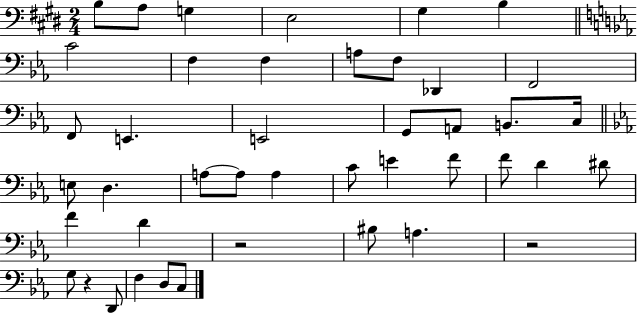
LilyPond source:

{
  \clef bass
  \numericTimeSignature
  \time 2/4
  \key e \major
  b8 a8 g4 | e2 | gis4 b4 | \bar "||" \break \key c \minor c'2 | f4 f4 | a8 f8 des,4 | f,2 | \break f,8 e,4. | e,2 | g,8 a,8 b,8. c16 | \bar "||" \break \key ees \major e8 d4. | a8~ a8 a4 | c'8 e'4 f'8 | f'8 d'4 dis'8 | \break f'4 d'4 | r2 | bis8 a4. | r2 | \break g8 r4 d,8 | f4 d8 c8 | \bar "|."
}